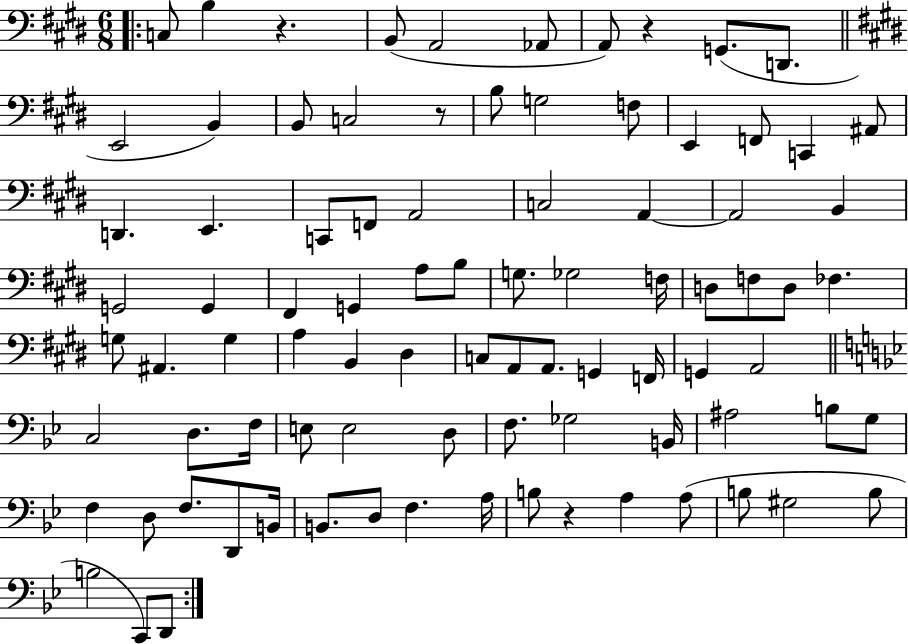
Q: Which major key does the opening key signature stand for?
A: E major